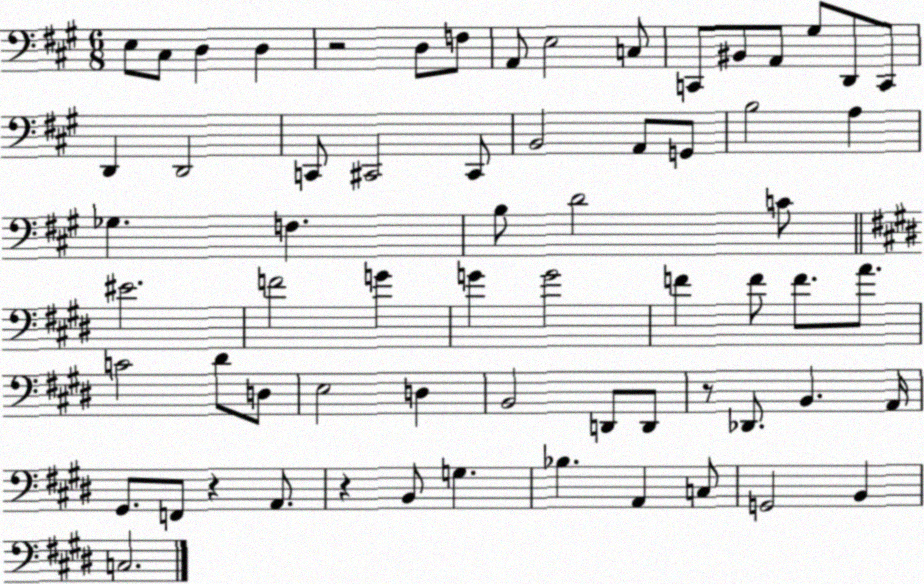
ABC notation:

X:1
T:
M:6/8
L:1/8
K:A clef=bass
E, C, D,2 D,2 | z4 D, =F, | A,, E,4 =C, | =C,, ^B,, A,, G, D,, =C,, |
D,,2 D,,4 | =C,, ^C,,4 ^C,, | B,,4 A,, =G,, | B,4 A,2 |
_G,3 =F,3 | B, D4 =C ||
K:E clef=bass
^E6 | =F4 =G2 | =G2 =G4 | =F2 =F =F3/2 A3/2 |
=C4 D =D, | E,4 =D,2 | B,,4 =D,, =D,, | z _D,,3/2 B,,3 A,,/2 |
G,,3/2 =F,, z2 A,,3/2 | z2 B,, =G,3 | _B,3 A,,2 =C, | =G,,4 B,,2 |
=C,6 |]